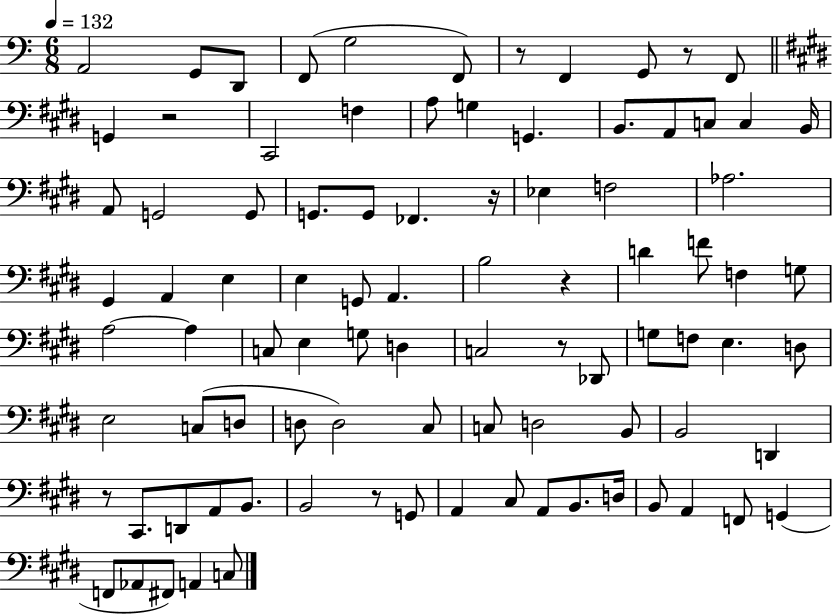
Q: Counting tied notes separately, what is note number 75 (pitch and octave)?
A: B2